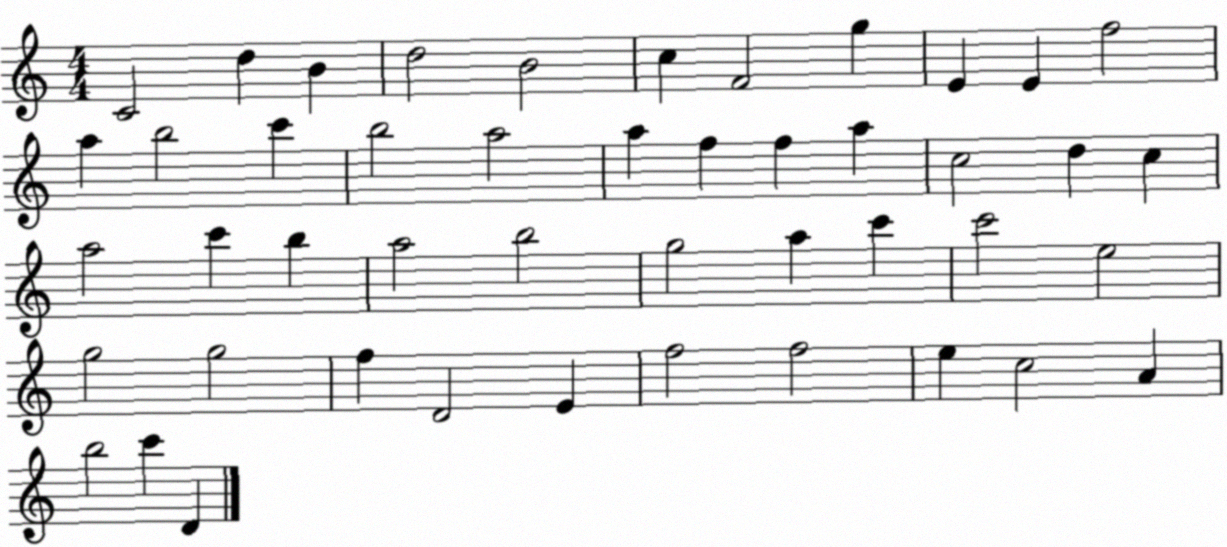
X:1
T:
M:4/4
L:1/8
K:C
C4 d2 B2 | d4 B4 | c2 F4 g2 | E2 E2 f4 |
a2 b4 c'2 | b4 a4 | a2 f2 f2 a2 | c4 d2 c2 |
a4 c'2 b2 | a4 b4 | g4 a2 c'2 | c'4 e4 |
g4 g4 | f2 D4 E2 | f4 f4 | e2 c4 A2 |
b4 c'2 D2 |]